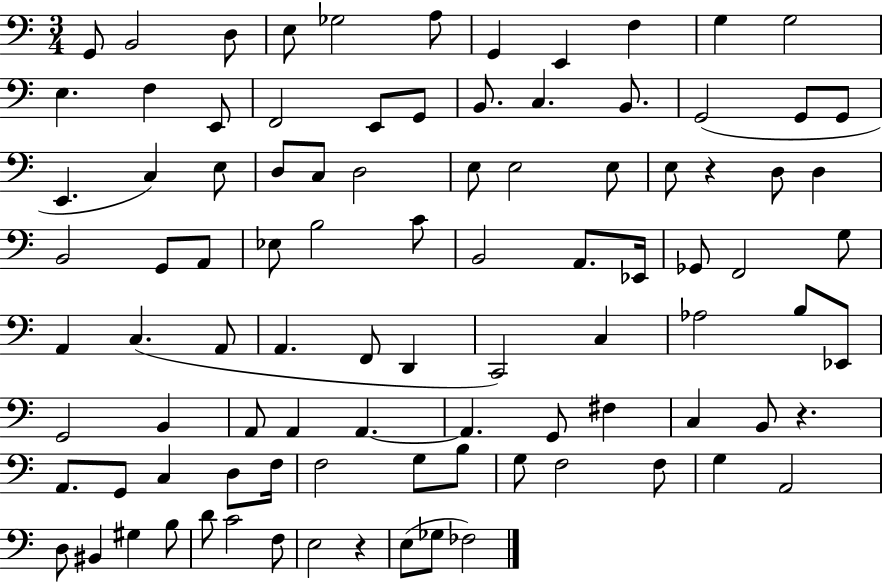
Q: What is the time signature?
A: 3/4